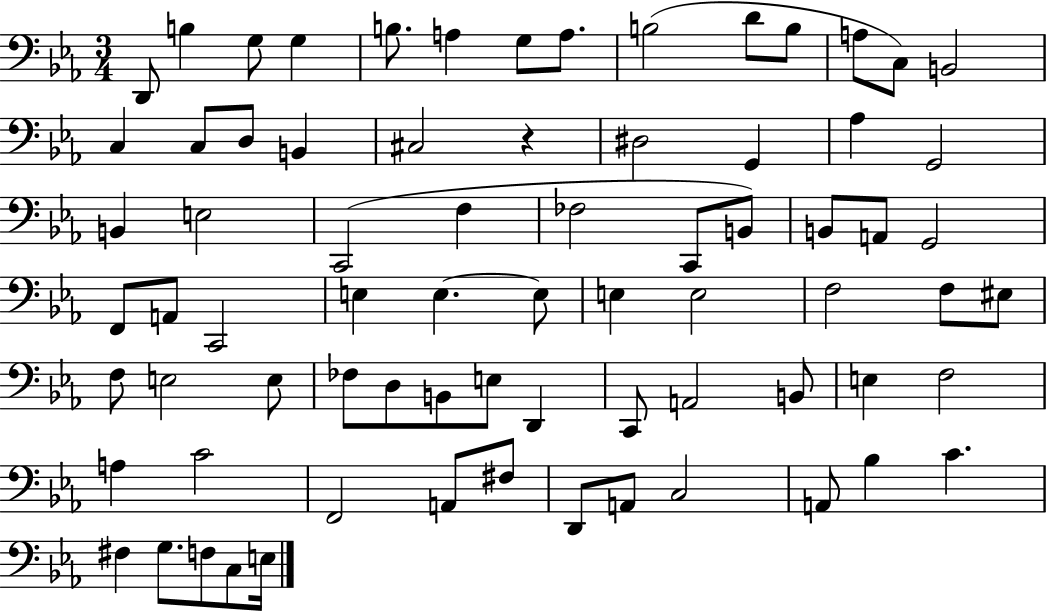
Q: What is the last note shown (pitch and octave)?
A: E3